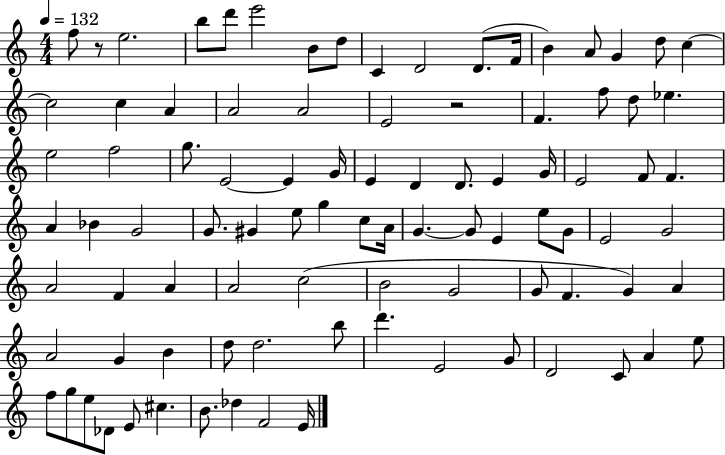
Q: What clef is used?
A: treble